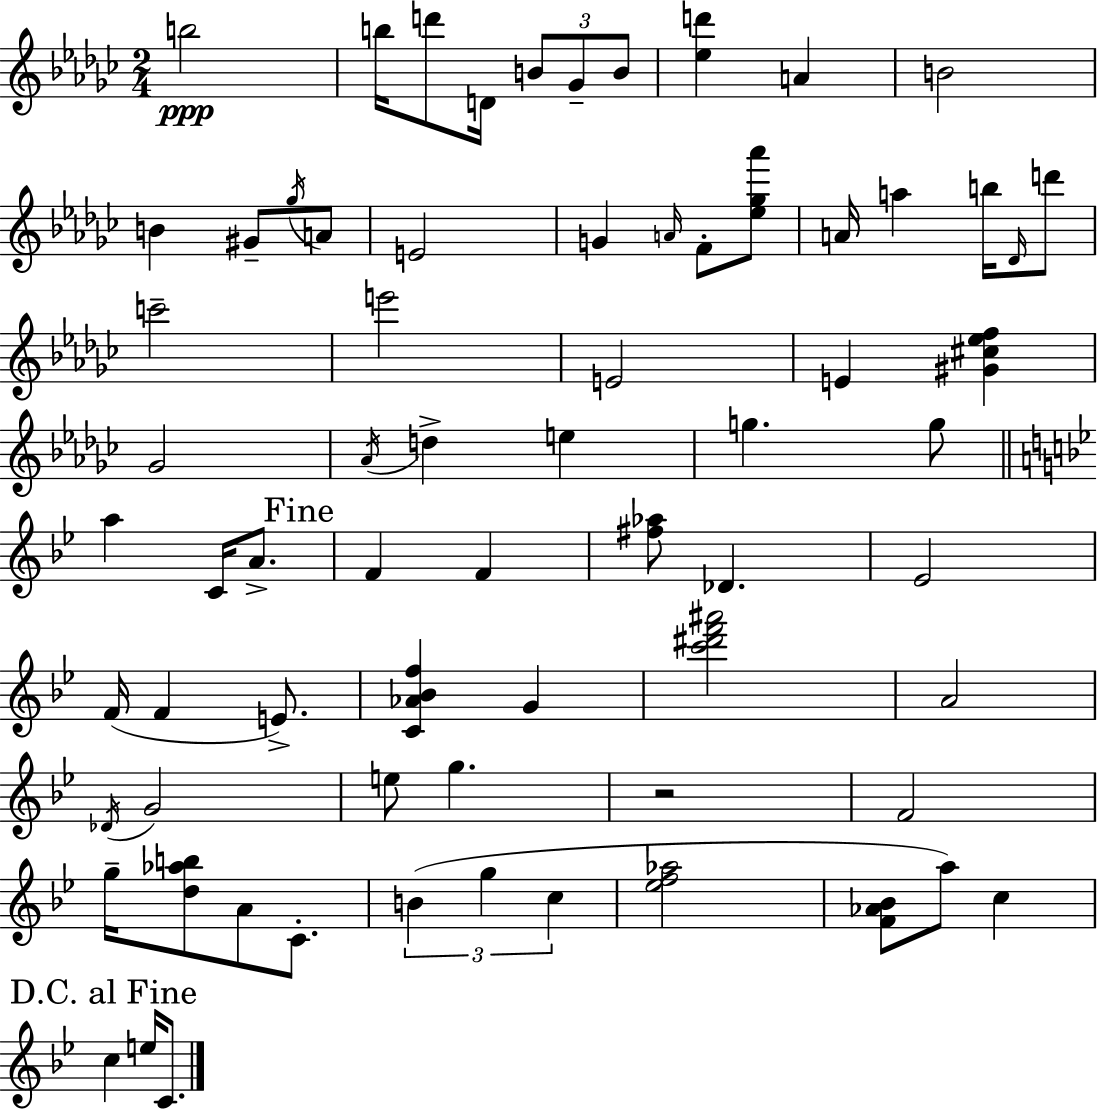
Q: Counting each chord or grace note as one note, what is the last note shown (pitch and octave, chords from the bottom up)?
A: C4